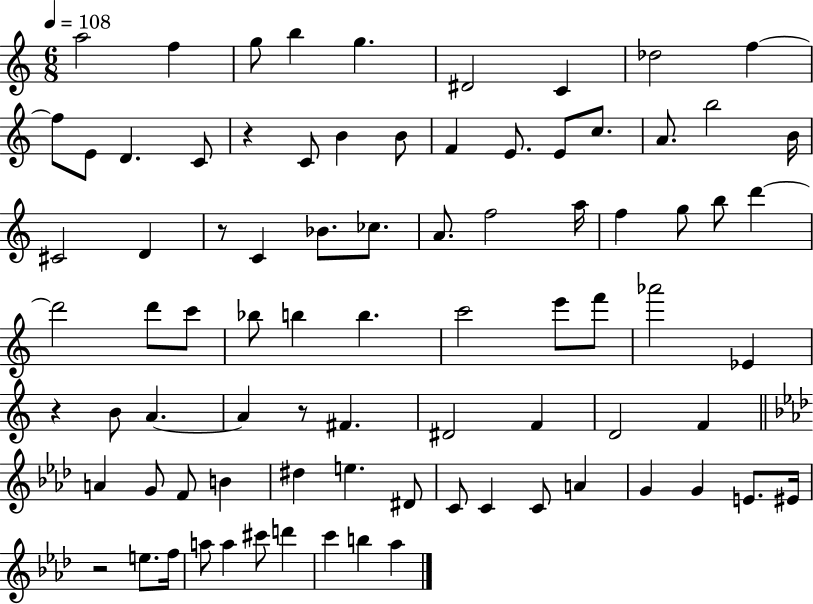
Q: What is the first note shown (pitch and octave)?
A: A5